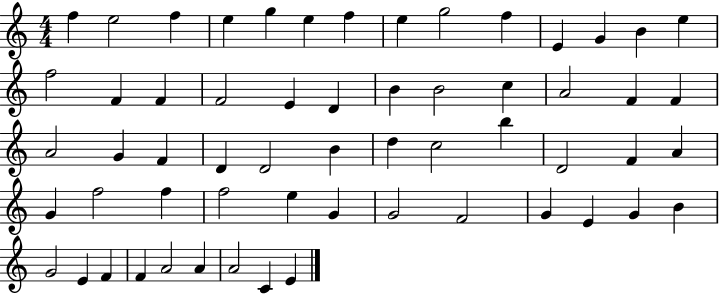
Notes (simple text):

F5/q E5/h F5/q E5/q G5/q E5/q F5/q E5/q G5/h F5/q E4/q G4/q B4/q E5/q F5/h F4/q F4/q F4/h E4/q D4/q B4/q B4/h C5/q A4/h F4/q F4/q A4/h G4/q F4/q D4/q D4/h B4/q D5/q C5/h B5/q D4/h F4/q A4/q G4/q F5/h F5/q F5/h E5/q G4/q G4/h F4/h G4/q E4/q G4/q B4/q G4/h E4/q F4/q F4/q A4/h A4/q A4/h C4/q E4/q